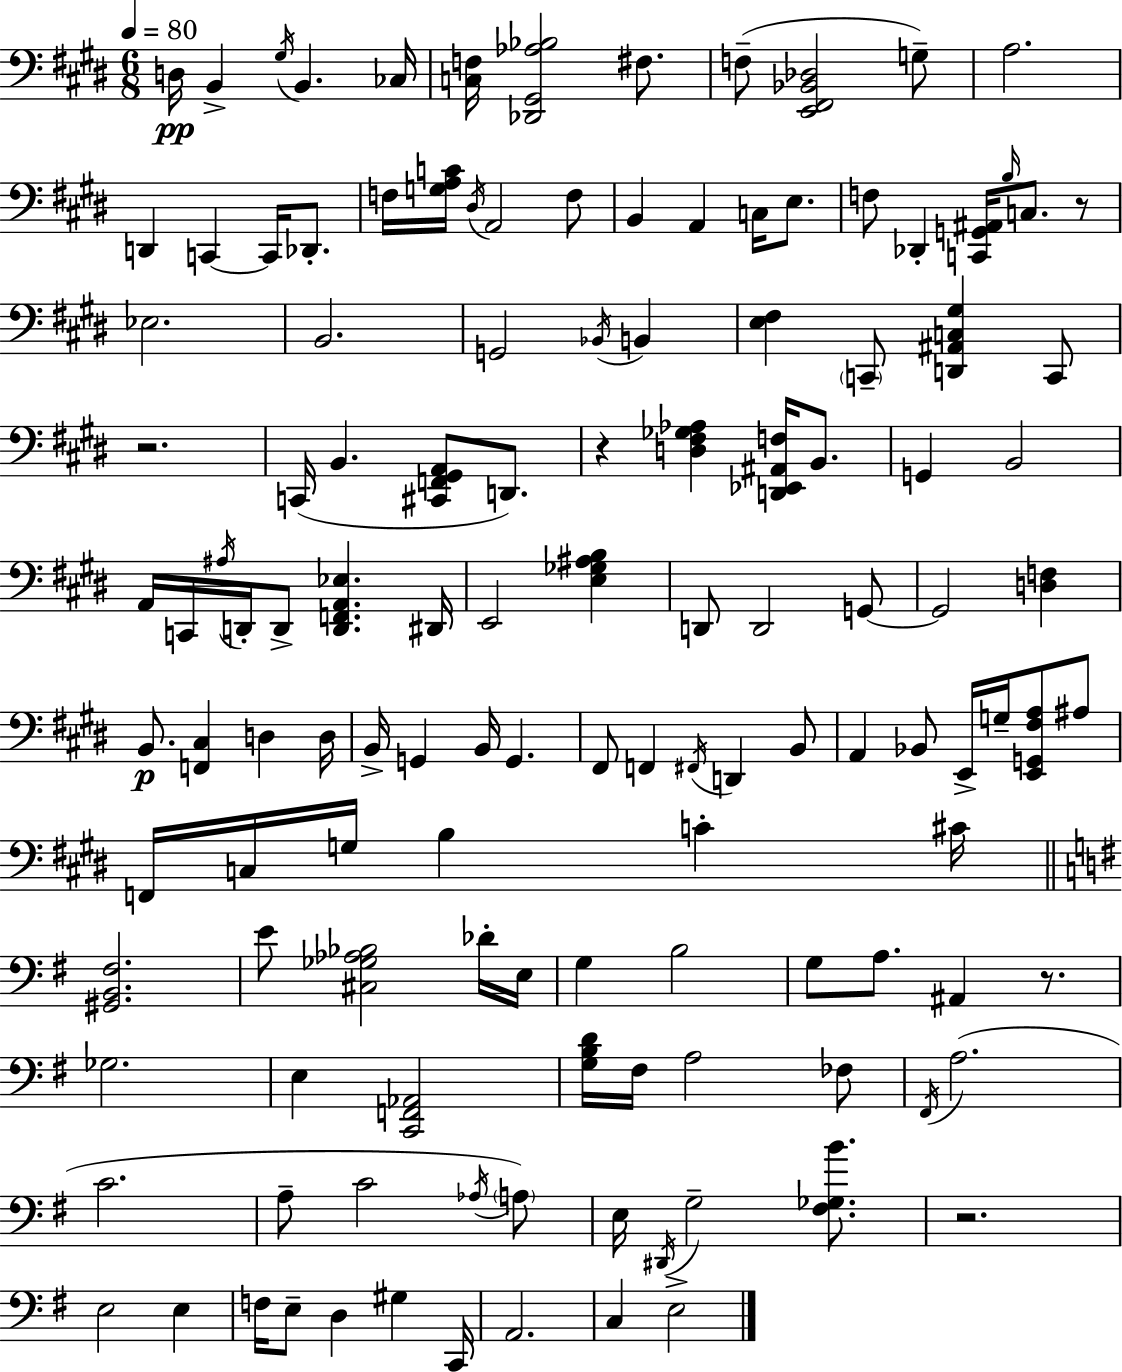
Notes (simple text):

D3/s B2/q {G#3/s} B2/q. Cb3/s [C3,F3]/s [Db2,G#2,Ab3,Bb3]/h F#3/e. F3/e [E2,F#2,Bb2,Db3]/h G3/e A3/h. D2/q C2/q C2/s Db2/e. F3/s [G3,A3,C4]/s {D#3/s} A2/h F3/e B2/q A2/q C3/s E3/e. F3/e Db2/q [C2,G2,A#2]/s {B3/s} C3/e. R/e Eb3/h. B2/h. G2/h {Bb2/s} B2/q [E3,F#3]/q C2/e [D2,A#2,C3,G#3]/q C2/e R/h. C2/s B2/q. [C#2,F2,G#2,A2]/e D2/e. R/q [D3,F#3,Gb3,Ab3]/q [D2,Eb2,A#2,F3]/s B2/e. G2/q B2/h A2/s C2/s {A#3/s} D2/s D2/e [D2,F2,A2,Eb3]/q. D#2/s E2/h [E3,Gb3,A#3,B3]/q D2/e D2/h G2/e G2/h [D3,F3]/q B2/e. [F2,C#3]/q D3/q D3/s B2/s G2/q B2/s G2/q. F#2/e F2/q {F#2/s} D2/q B2/e A2/q Bb2/e E2/s G3/s [E2,G2,F#3,A3]/e A#3/e F2/s C3/s G3/s B3/q C4/q C#4/s [G#2,B2,F#3]/h. E4/e [C#3,Gb3,Ab3,Bb3]/h Db4/s E3/s G3/q B3/h G3/e A3/e. A#2/q R/e. Gb3/h. E3/q [C2,F2,Ab2]/h [G3,B3,D4]/s F#3/s A3/h Fb3/e {F#2/s} A3/h. C4/h. A3/e C4/h {Ab3/s} A3/e E3/s {D#2/s} G3/h [F#3,Gb3,B4]/e. R/h. E3/h E3/q F3/s E3/e D3/q G#3/q C2/s A2/h. C3/q E3/h